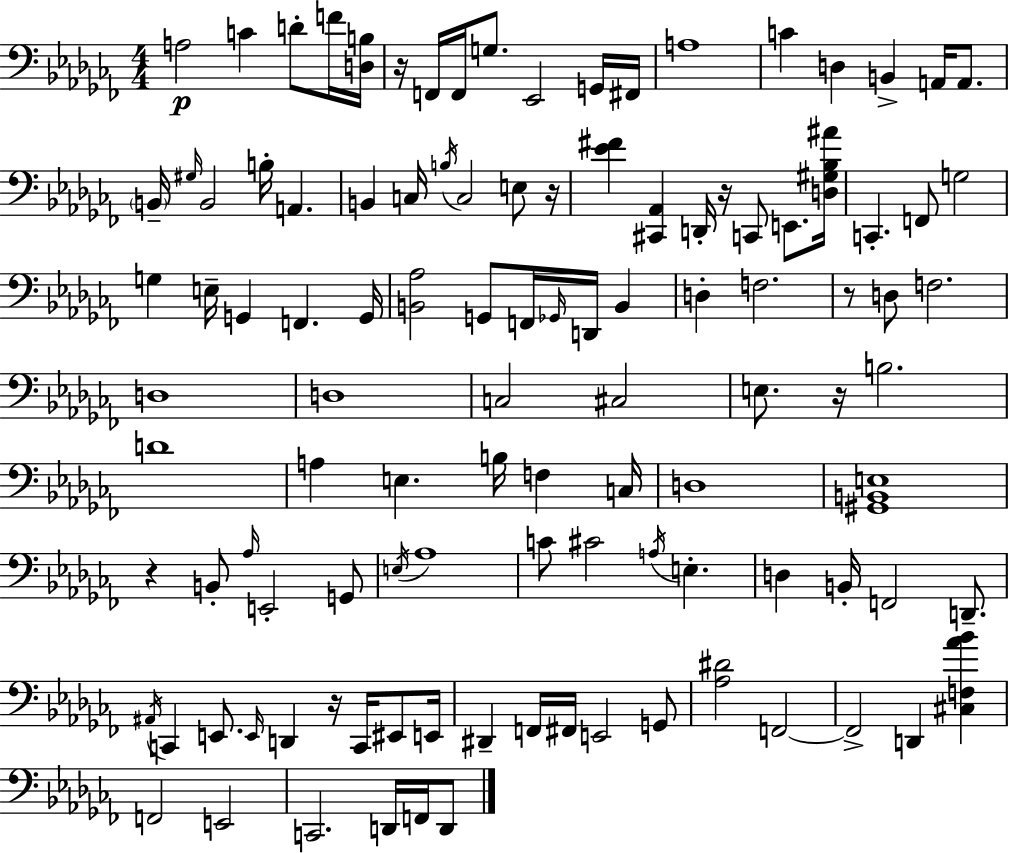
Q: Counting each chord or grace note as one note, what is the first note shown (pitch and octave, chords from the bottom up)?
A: A3